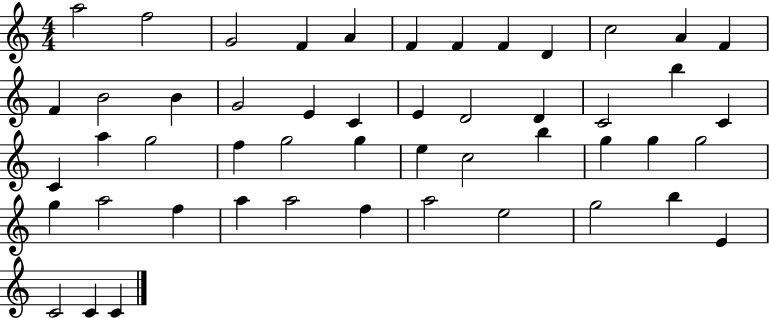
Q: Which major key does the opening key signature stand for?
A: C major